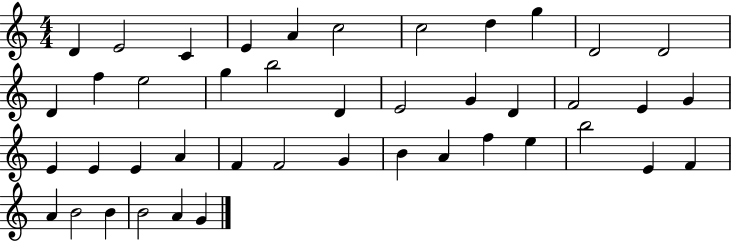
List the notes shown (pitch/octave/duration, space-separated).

D4/q E4/h C4/q E4/q A4/q C5/h C5/h D5/q G5/q D4/h D4/h D4/q F5/q E5/h G5/q B5/h D4/q E4/h G4/q D4/q F4/h E4/q G4/q E4/q E4/q E4/q A4/q F4/q F4/h G4/q B4/q A4/q F5/q E5/q B5/h E4/q F4/q A4/q B4/h B4/q B4/h A4/q G4/q